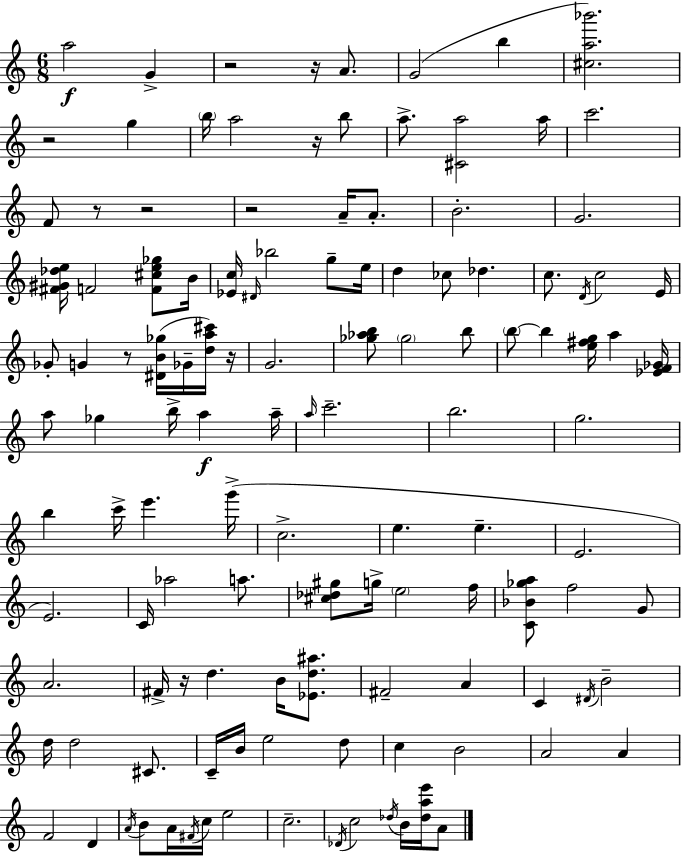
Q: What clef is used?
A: treble